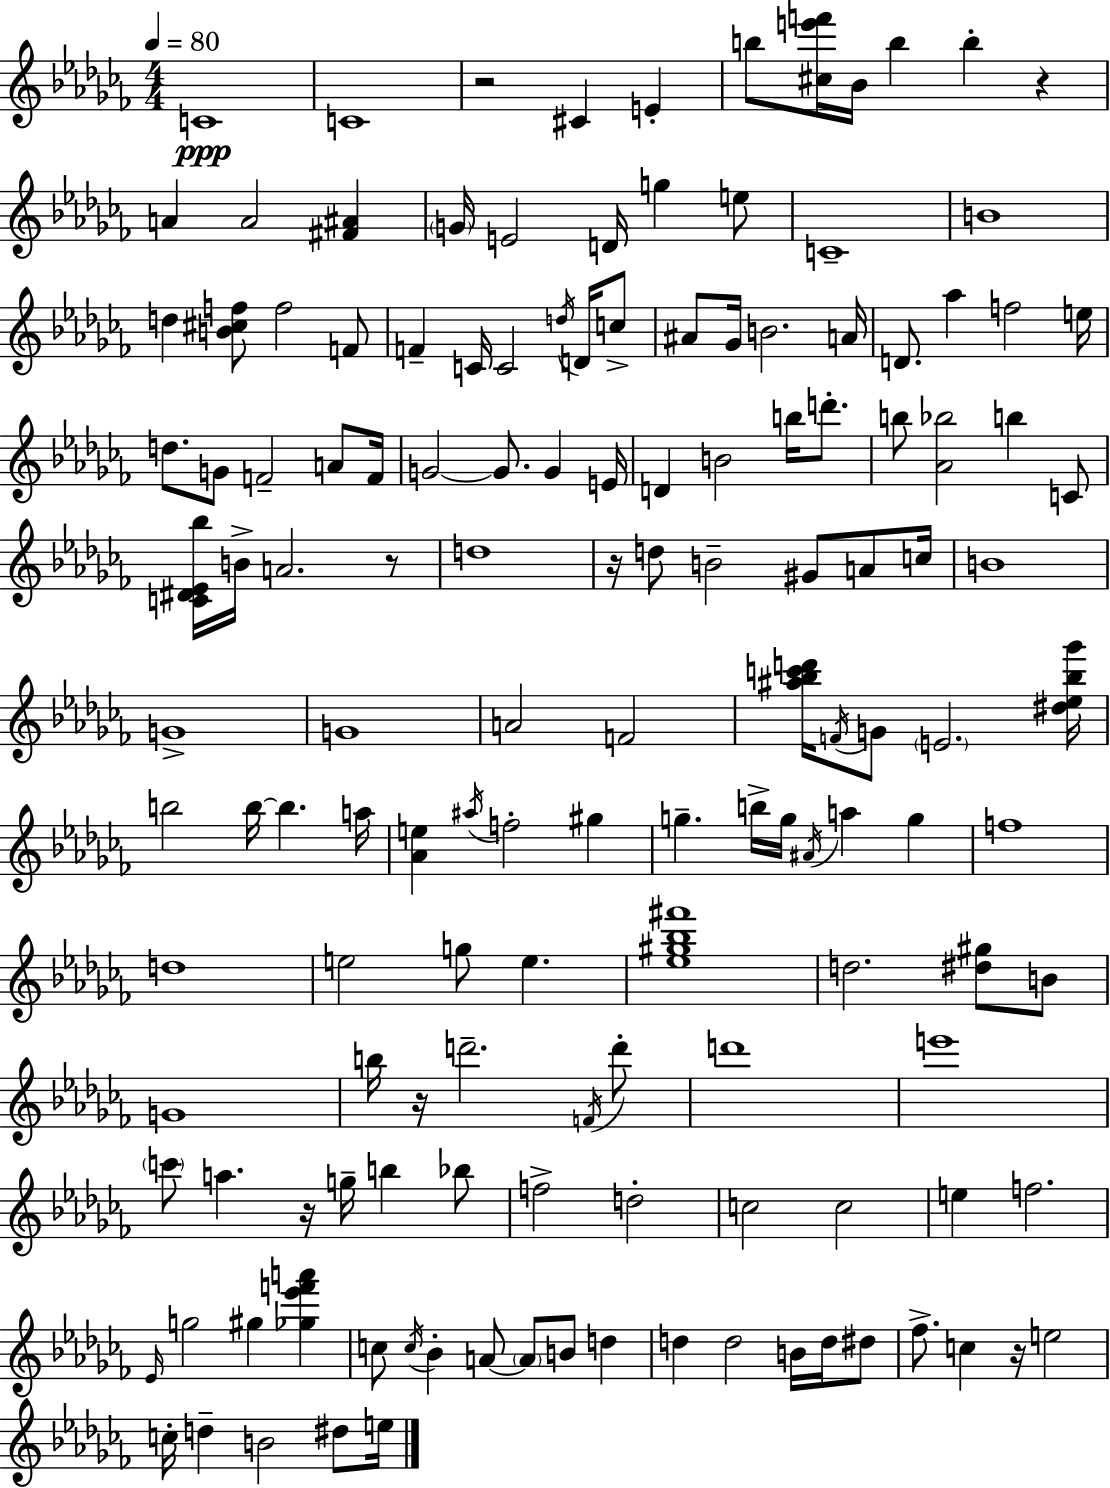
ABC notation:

X:1
T:
M:4/4
L:1/8
Q:1/4=80
K:Abm
!ppp!=C8 | =C8 | z4 ^C2 .=E2 | =b [^c=e'=f']/2 _B/2 =b2 .=b2 z2 |
=A2 =A4 [^F^A]2 | =G/2 =E4 =D/2 =g2 =e | !tenuto!=C8 | =B8 |
=d2 [=B^c=f] =f4 =F | !tenuto!=F2 =C/2 =C4 {/=d/2} =D/2 !accent!=c | ^A G/2 =B6 =A/2 | =D3/2 a2 =f4 =e/2 |
=d3/2 =G !tenuto!=F4 =A =F/2 | =G4- =G3/2 =G2 =E/2 | =D2 =B4 =b/2 .=d'3/2 | =b [A_b]4 =b2 =C |
[=C^DEb]/2 !accent!=B/2 =A6 z | =d8 | z/2 =d !tenuto!=B4 ^G =A =c/2 | =B8 |
!accent!=G8 | =G8 | =A4 =F4 | [^ab=c'=d']/2 {/=F/2} =G =E6 [^d_eb_g']/2 |
=b4 =b/2- =b3 =a/2 | [A=e]2 {/^a/2} .=f4 ^g2 | !tenuto!=g3 !accent!=b/2 =g/2 {/^A/2} =a2 =g2 | =f8 |
=d8 | =e4 =g =e3 | [e^gb^f']8 | =d6 [^d^g] =B |
=G8 | =b/2 z/2 !tenuto!=d'6 {/=F/2} .=d' | =d'8 | =e'8 |
=c' =a3 z/2 !tenuto!=g/2 =b2 _b | !accent!=f4 .=d4 | =c4 =c4 | =e2 =f6 |
{E/2} =g4 ^g2 [_ge'=f'=a']2 | =c {/=c/2} .B2 =A- =A =B =d2 | =d2 =d4 =B/2 =d/2 ^d | !accent!f3/2 =c2 z/2 =e4 |
.=c/2 !tenuto!=d2 =B4 ^d =e/2 |]